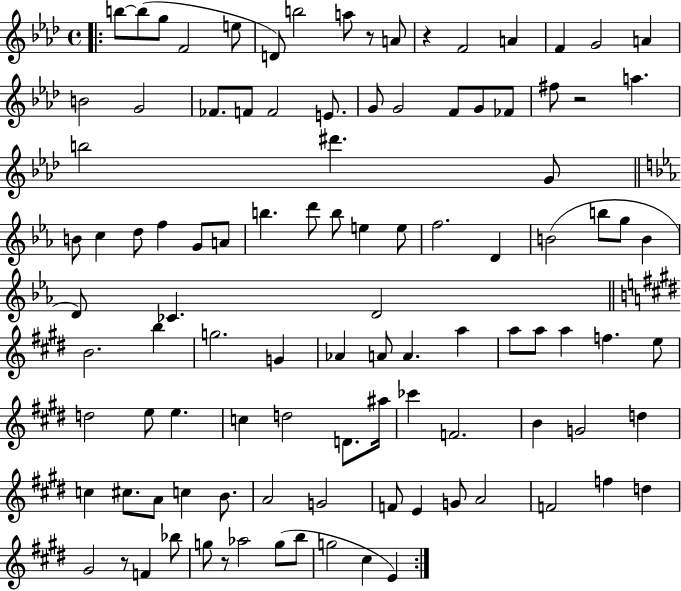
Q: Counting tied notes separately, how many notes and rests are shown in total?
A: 104